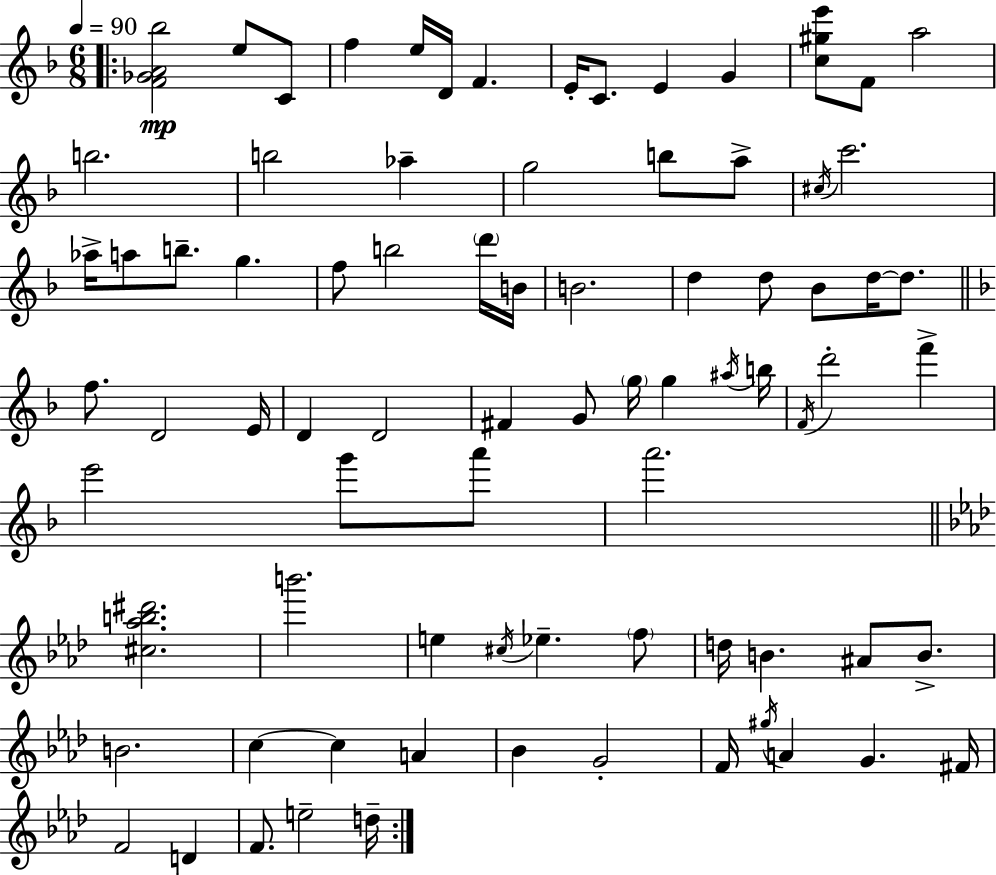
[F4,Gb4,A4,Bb5]/h E5/e C4/e F5/q E5/s D4/s F4/q. E4/s C4/e. E4/q G4/q [C5,G#5,E6]/e F4/e A5/h B5/h. B5/h Ab5/q G5/h B5/e A5/e {C#5/s} C6/h. Ab5/s A5/e B5/e. G5/q. F5/e B5/h D6/s B4/s B4/h. D5/q D5/e Bb4/e D5/s D5/e. F5/e. D4/h E4/s D4/q D4/h F#4/q G4/e G5/s G5/q {A#5/s} B5/s {F4/s} D6/h F6/q E6/h G6/e A6/e A6/h. [C#5,Ab5,B5,D#6]/h. B6/h. E5/q {C#5/s} Eb5/q. F5/e D5/s B4/q. A#4/e B4/e. B4/h. C5/q C5/q A4/q Bb4/q G4/h F4/s {G#5/s} A4/q G4/q. F#4/s F4/h D4/q F4/e. E5/h D5/s